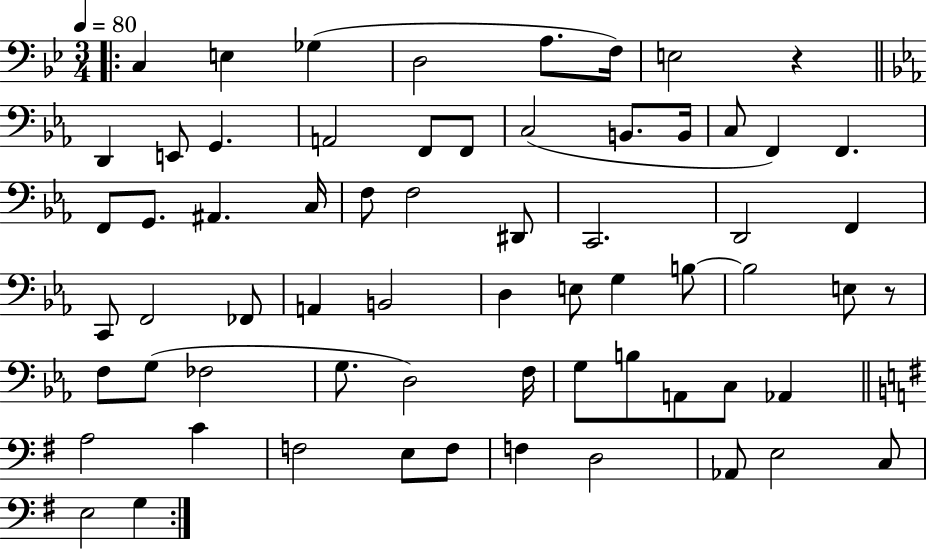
{
  \clef bass
  \numericTimeSignature
  \time 3/4
  \key bes \major
  \tempo 4 = 80
  \repeat volta 2 { \bar ".|:" c4 e4 ges4( | d2 a8. f16) | e2 r4 | \bar "||" \break \key c \minor d,4 e,8 g,4. | a,2 f,8 f,8 | c2( b,8. b,16 | c8 f,4) f,4. | \break f,8 g,8. ais,4. c16 | f8 f2 dis,8 | c,2. | d,2 f,4 | \break c,8 f,2 fes,8 | a,4 b,2 | d4 e8 g4 b8~ | b2 e8 r8 | \break f8 g8( fes2 | g8. d2) f16 | g8 b8 a,8 c8 aes,4 | \bar "||" \break \key g \major a2 c'4 | f2 e8 f8 | f4 d2 | aes,8 e2 c8 | \break e2 g4 | }
}